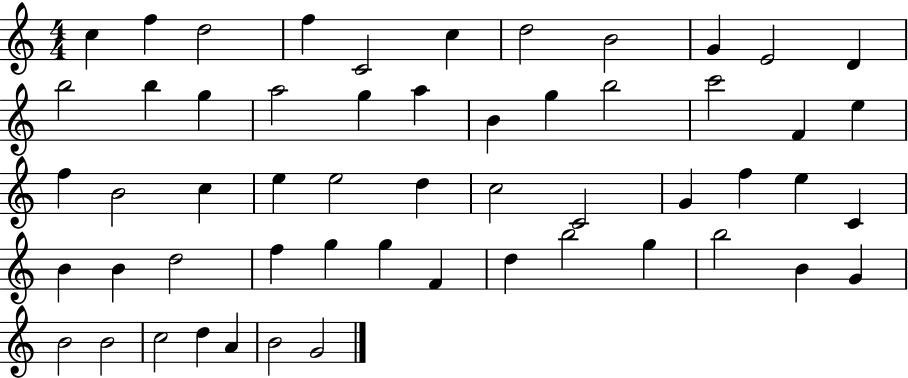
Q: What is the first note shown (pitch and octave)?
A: C5